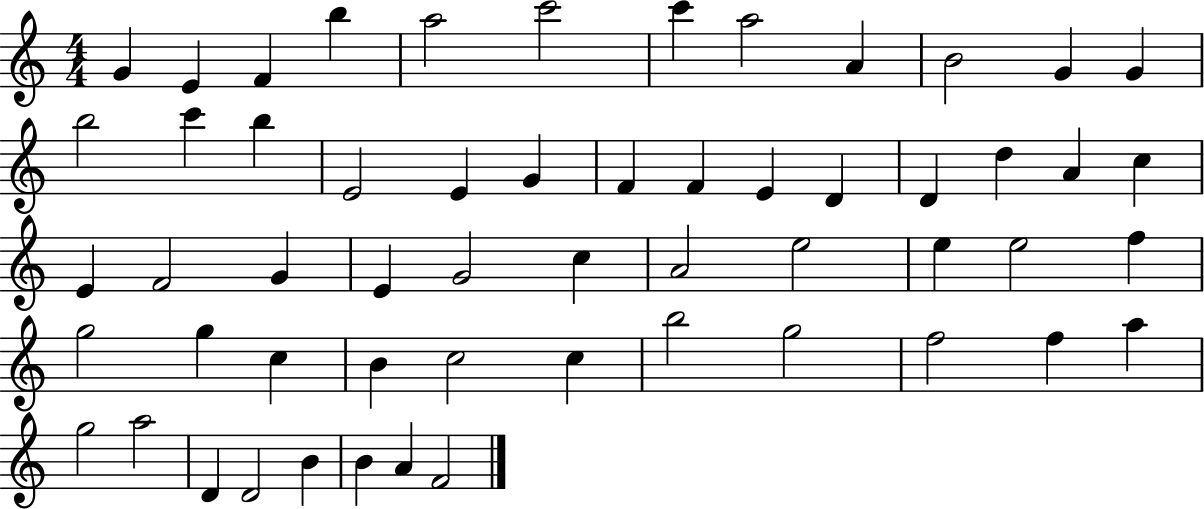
X:1
T:
M:4/4
L:1/8
K:C
G2 E2 F2 b2 | a4 c'4 | c'2 a4 A2 | B4 G2 G2 |
b4 c'2 b2 | E4 E2 G2 | F2 F2 E2 D2 | D2 d2 A2 c2 |
E2 F4 G2 | E2 G4 c2 | A4 e4 | e2 e4 f2 |
g4 g2 c2 | B2 c4 c2 | b4 g4 | f4 f2 a2 |
g4 a4 | D2 D4 B2 | B2 A2 F4 |]